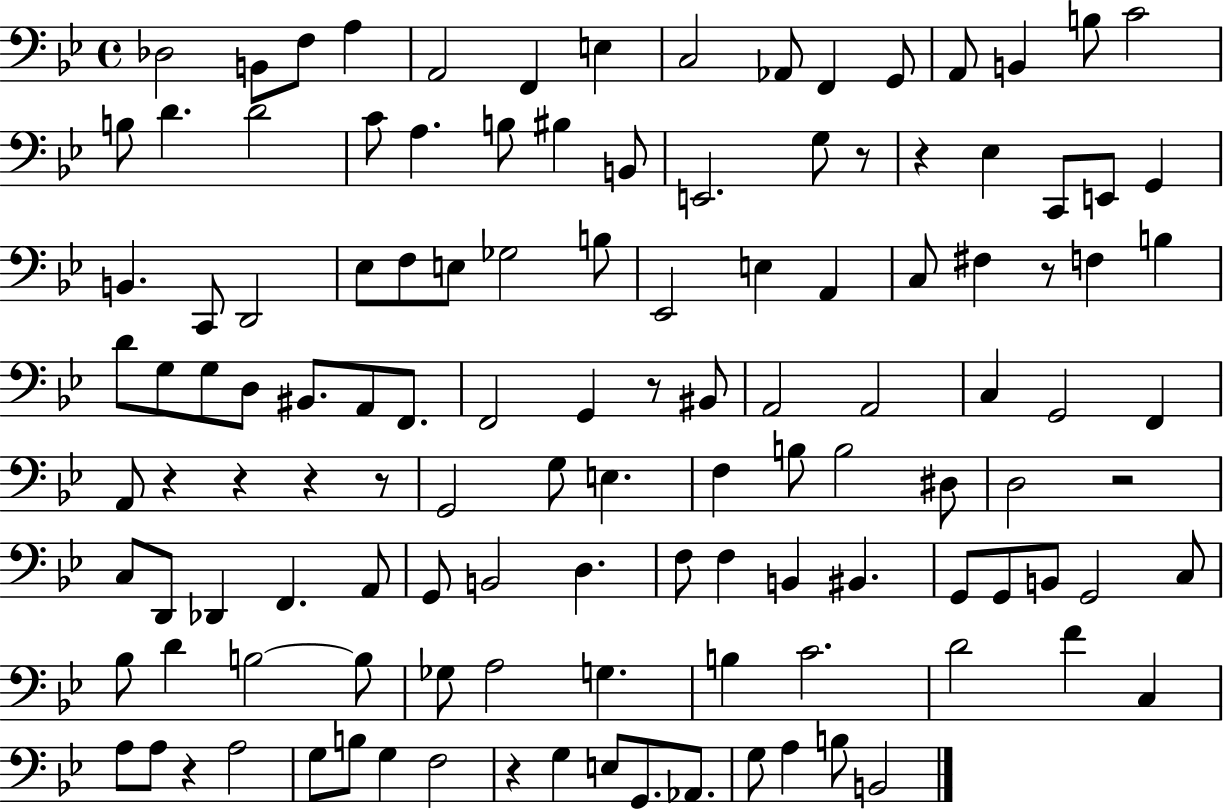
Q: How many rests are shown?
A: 11